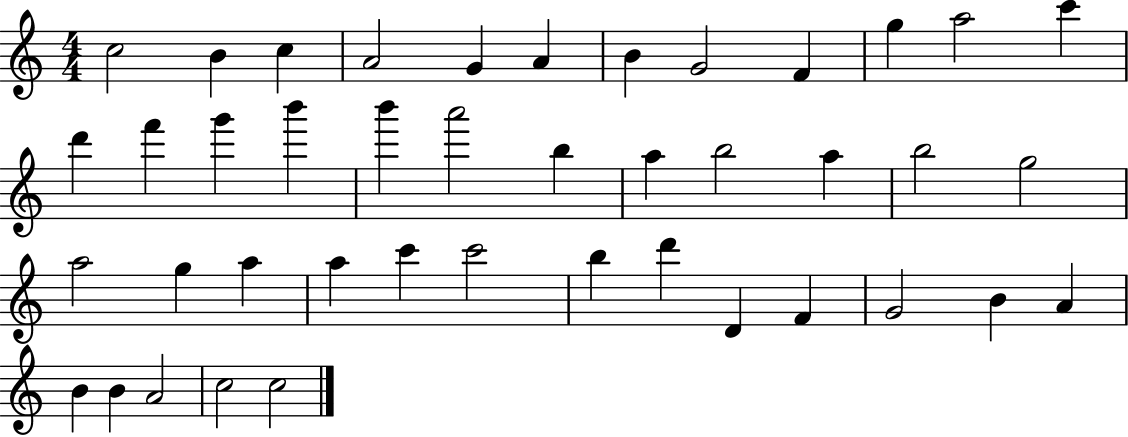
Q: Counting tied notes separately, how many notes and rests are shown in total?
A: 42